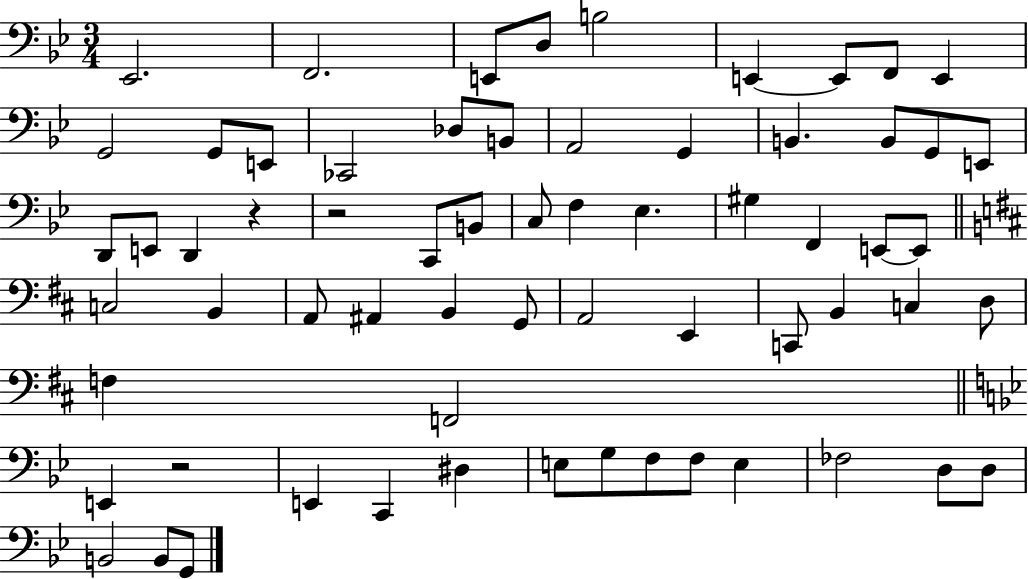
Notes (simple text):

Eb2/h. F2/h. E2/e D3/e B3/h E2/q E2/e F2/e E2/q G2/h G2/e E2/e Cb2/h Db3/e B2/e A2/h G2/q B2/q. B2/e G2/e E2/e D2/e E2/e D2/q R/q R/h C2/e B2/e C3/e F3/q Eb3/q. G#3/q F2/q E2/e E2/e C3/h B2/q A2/e A#2/q B2/q G2/e A2/h E2/q C2/e B2/q C3/q D3/e F3/q F2/h E2/q R/h E2/q C2/q D#3/q E3/e G3/e F3/e F3/e E3/q Fb3/h D3/e D3/e B2/h B2/e G2/e